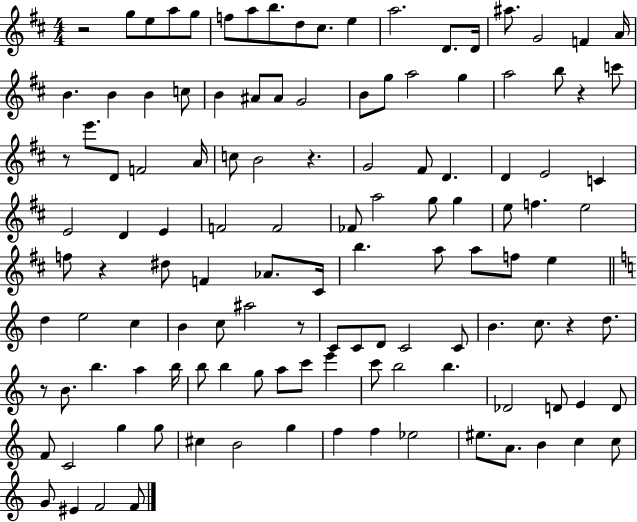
{
  \clef treble
  \numericTimeSignature
  \time 4/4
  \key d \major
  r2 g''8 e''8 a''8 g''8 | f''8 a''8 b''8. d''8 cis''8. e''4 | a''2. d'8. d'16 | ais''8. g'2 f'4 a'16 | \break b'4. b'4 b'4 c''8 | b'4 ais'8 ais'8 g'2 | b'8 g''8 a''2 g''4 | a''2 b''8 r4 c'''8 | \break r8 e'''8. d'8 f'2 a'16 | c''8 b'2 r4. | g'2 fis'8 d'4. | d'4 e'2 c'4 | \break e'2 d'4 e'4 | f'2 f'2 | fes'8 a''2 g''8 g''4 | e''8 f''4. e''2 | \break f''8 r4 dis''8 f'4 aes'8. cis'16 | b''4. a''8 a''8 f''8 e''4 | \bar "||" \break \key c \major d''4 e''2 c''4 | b'4 c''8 ais''2 r8 | c'8 c'8 d'8 c'2 c'8 | b'4. c''8. r4 d''8. | \break r8 b'8. b''4. a''4 b''16 | b''8 b''4 g''8 a''8 c'''8 e'''4 | c'''8 b''2 b''4. | des'2 d'8 e'4 d'8 | \break f'8 c'2 g''4 g''8 | cis''4 b'2 g''4 | f''4 f''4 ees''2 | eis''8. a'8. b'4 c''4 c''8 | \break g'8 eis'4 f'2 f'8 | \bar "|."
}